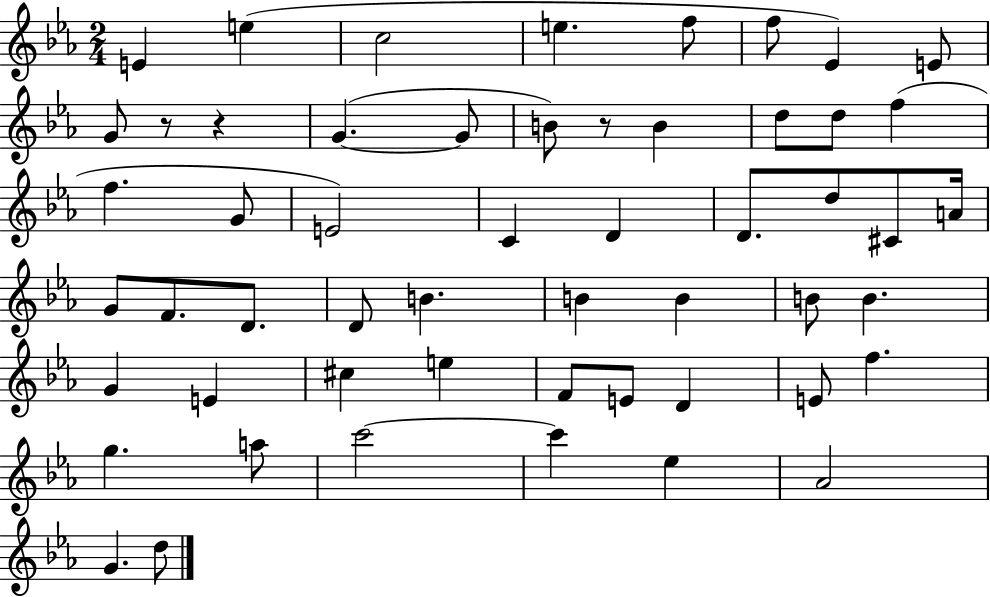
{
  \clef treble
  \numericTimeSignature
  \time 2/4
  \key ees \major
  e'4 e''4( | c''2 | e''4. f''8 | f''8 ees'4) e'8 | \break g'8 r8 r4 | g'4.~( g'8 | b'8) r8 b'4 | d''8 d''8 f''4( | \break f''4. g'8 | e'2) | c'4 d'4 | d'8. d''8 cis'8 a'16 | \break g'8 f'8. d'8. | d'8 b'4. | b'4 b'4 | b'8 b'4. | \break g'4 e'4 | cis''4 e''4 | f'8 e'8 d'4 | e'8 f''4. | \break g''4. a''8 | c'''2~ | c'''4 ees''4 | aes'2 | \break g'4. d''8 | \bar "|."
}